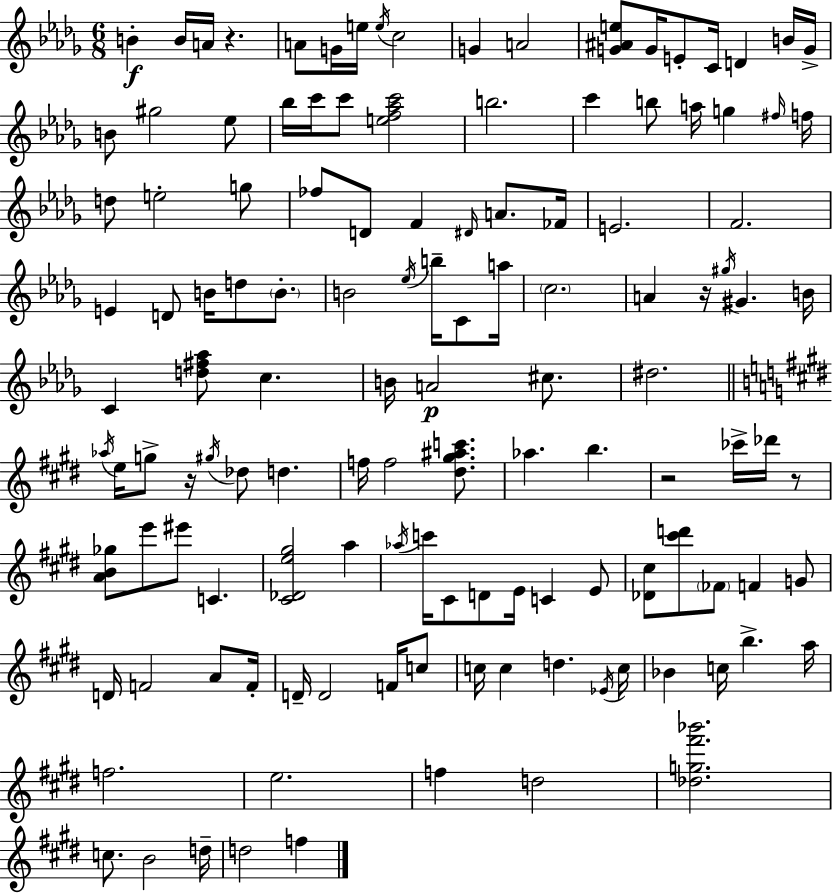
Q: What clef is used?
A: treble